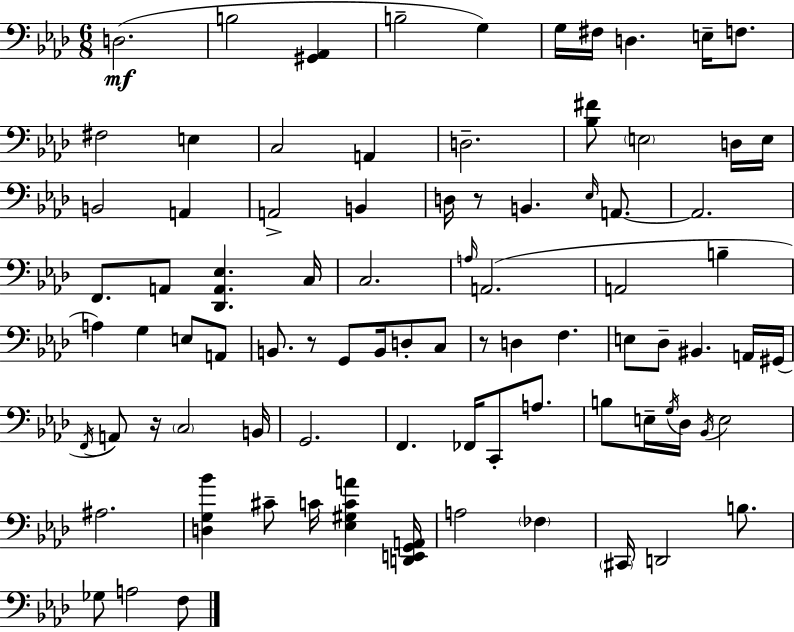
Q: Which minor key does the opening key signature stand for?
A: F minor